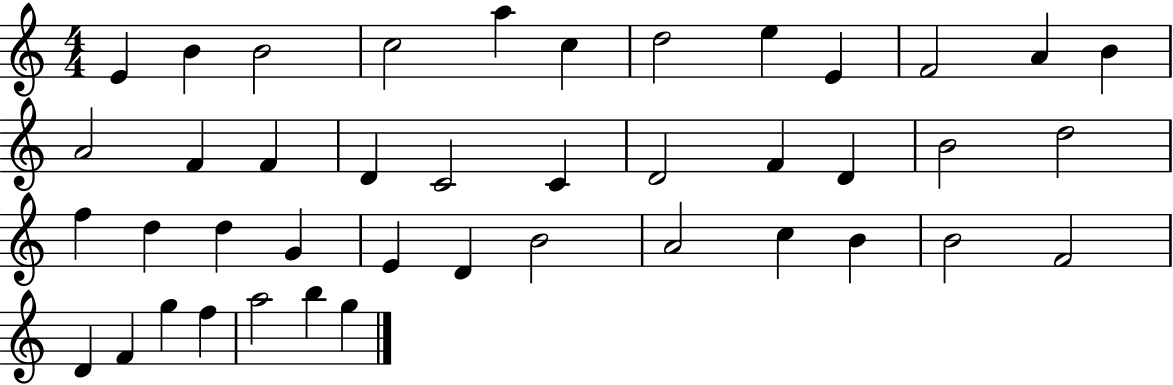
E4/q B4/q B4/h C5/h A5/q C5/q D5/h E5/q E4/q F4/h A4/q B4/q A4/h F4/q F4/q D4/q C4/h C4/q D4/h F4/q D4/q B4/h D5/h F5/q D5/q D5/q G4/q E4/q D4/q B4/h A4/h C5/q B4/q B4/h F4/h D4/q F4/q G5/q F5/q A5/h B5/q G5/q